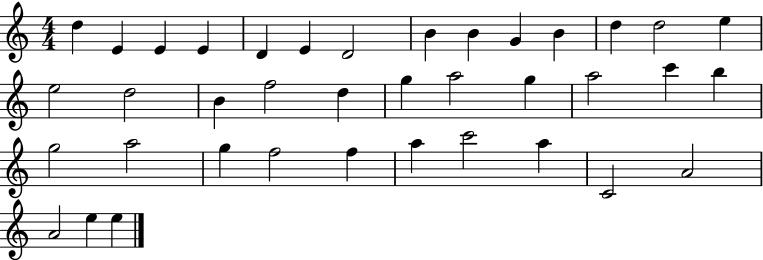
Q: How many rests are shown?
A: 0